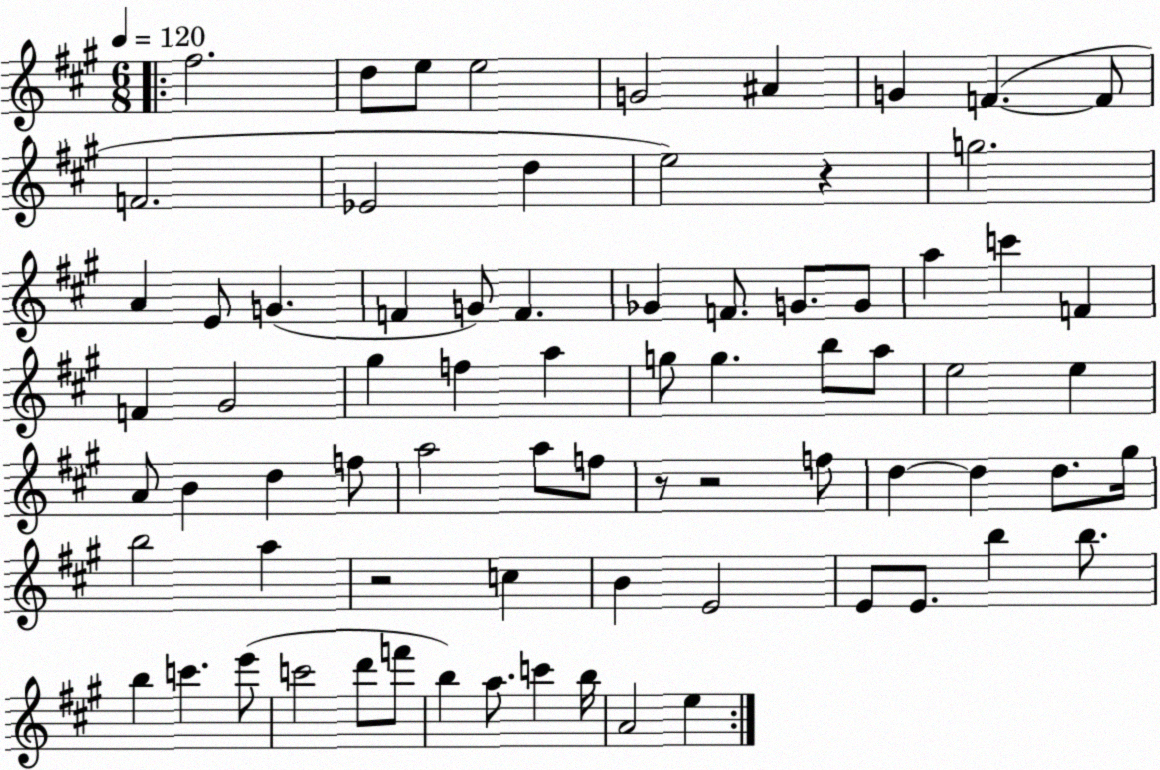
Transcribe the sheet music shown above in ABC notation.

X:1
T:
M:6/8
L:1/8
Q:1/4=120
K:A
|: f6 | d e e4 | =G4 ^A2 | =G2 (=F3- =F |
=F6 | _E4 d2 | e4) z2 | =g6 |
A2 E (=G3 | =F2 =G) =F3 | _G2 =F3/2 =G3/2 =G | a2 =c'2 =F2 |
=F2 G4 | g2 =f2 a2 | =g =g3 b a | e4 e2 |
A B2 d2 =f | a4 a =f | z z4 =f | d2- d2 d3/2 g/2 |
b4 a2 | z4 =c2 | B2 E4 | E E3/2 b2 b3/2 |
b2 =c'3 (e' | =c'4 d' =f' | b2) a3/2 =c'2 b/2 | A4 e2 :|